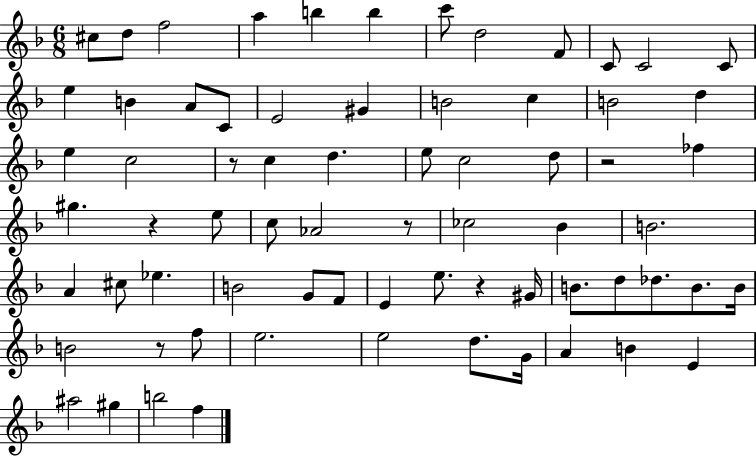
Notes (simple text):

C#5/e D5/e F5/h A5/q B5/q B5/q C6/e D5/h F4/e C4/e C4/h C4/e E5/q B4/q A4/e C4/e E4/h G#4/q B4/h C5/q B4/h D5/q E5/q C5/h R/e C5/q D5/q. E5/e C5/h D5/e R/h Fb5/q G#5/q. R/q E5/e C5/e Ab4/h R/e Cb5/h Bb4/q B4/h. A4/q C#5/e Eb5/q. B4/h G4/e F4/e E4/q E5/e. R/q G#4/s B4/e. D5/e Db5/e. B4/e. B4/s B4/h R/e F5/e E5/h. E5/h D5/e. G4/s A4/q B4/q E4/q A#5/h G#5/q B5/h F5/q